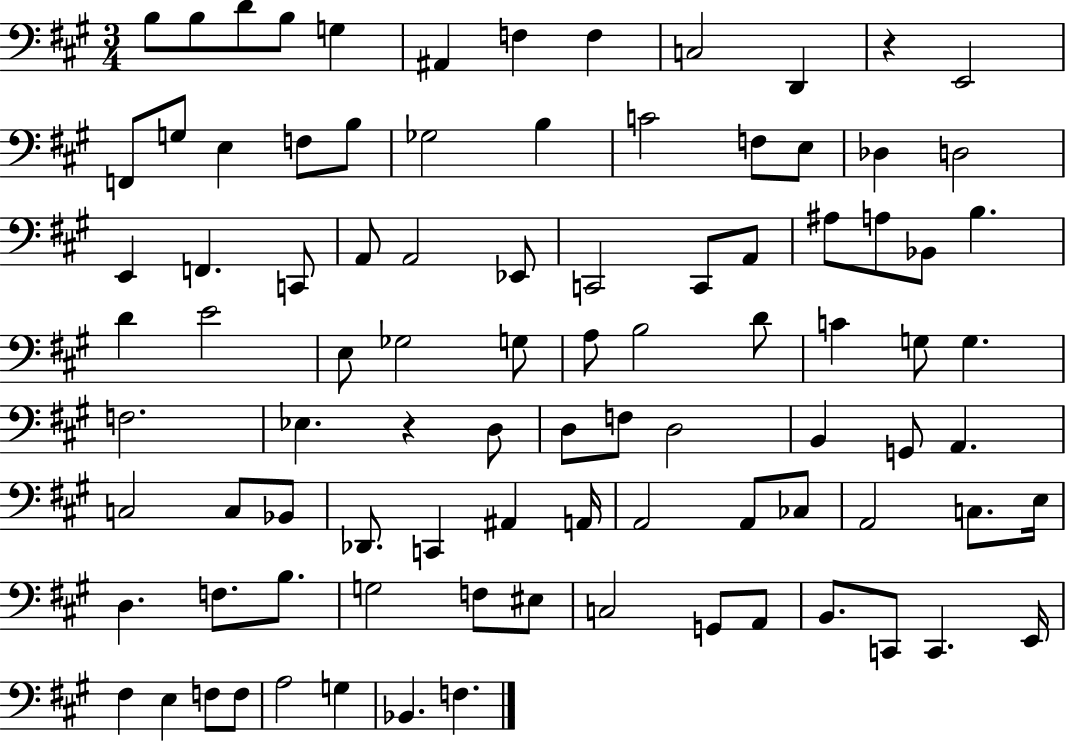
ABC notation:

X:1
T:
M:3/4
L:1/8
K:A clef=bass
B, B, D B, =G,2 | ^A,,2 =F,2 =F,2 | =C,4 D,,2 | z2 E,,4 |
=F,, =G, E,2 =F, B, | _G,4 B,2 | =C4 =F, E, | _D,2 =D,4 |
E,,2 =F,,3 =C,, | A,, A,,4 _E,, | =C,,4 =C,, A,, | ^A, =A, _B,, =B,3 |
D2 E4 | E, _G,4 =G, | A, B,4 D | =C2 =G, =G,3 |
=F,6 | _E,3 z2 D, | D, =F, D,4 | B,,2 =G,, A,,3 |
=C,4 =C, _B,, | _D,,3/2 =C,,2 ^A,,2 =A,,/2 | A,,4 A,, _C, | A,,4 =C,3/2 E,/2 |
D,3 =F,3/2 B,3/2 | =G,4 =F, ^E, | =C,4 =G,, A,, | B,,3/2 =C,, =C,,3 E,,/2 |
F,2 E,2 =F, =F, | A,4 =G,2 | _B,,3 =F,3 |]